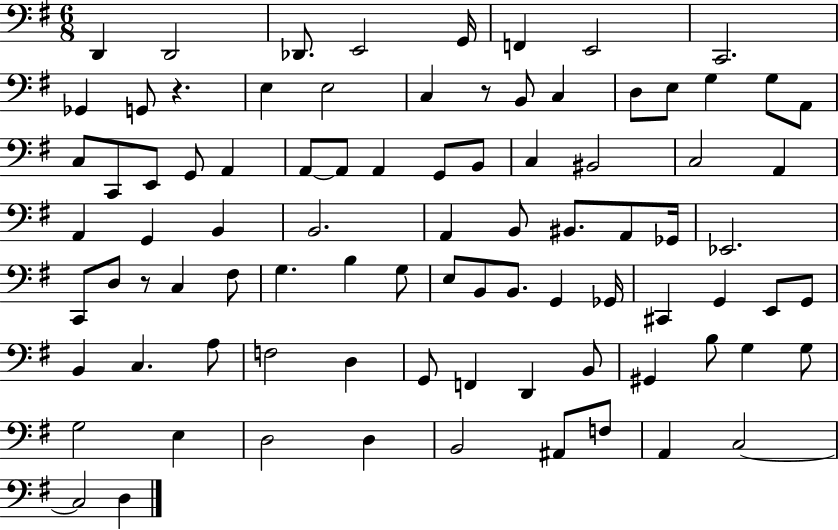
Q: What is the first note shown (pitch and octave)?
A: D2